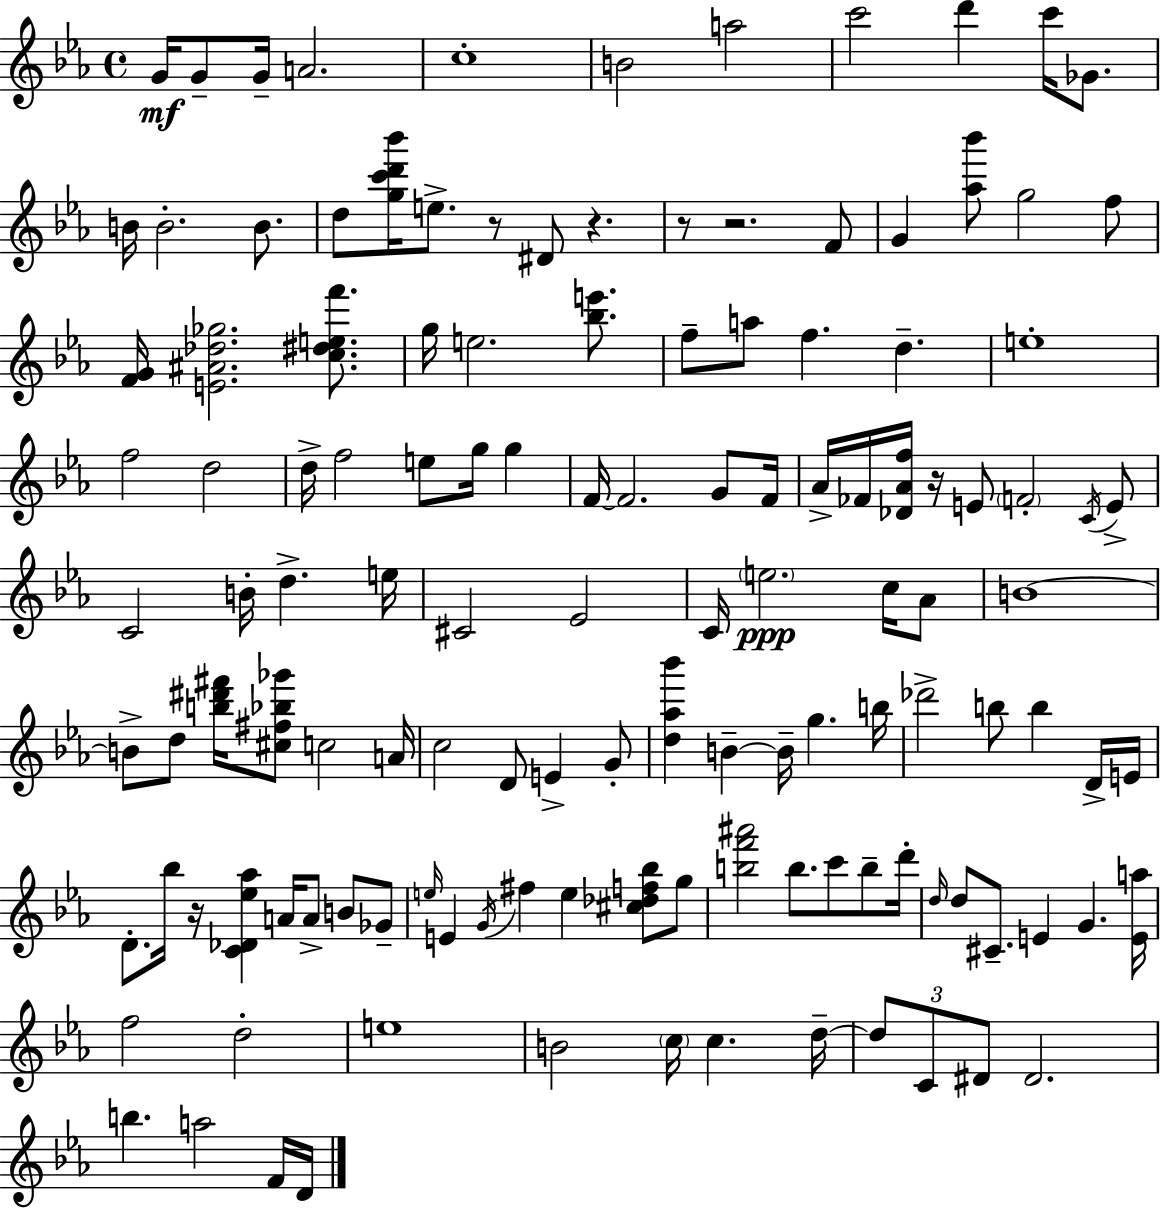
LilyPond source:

{
  \clef treble
  \time 4/4
  \defaultTimeSignature
  \key ees \major
  g'16\mf g'8-- g'16-- a'2. | c''1-. | b'2 a''2 | c'''2 d'''4 c'''16 ges'8. | \break b'16 b'2.-. b'8. | d''8 <g'' c''' d''' bes'''>16 e''8.-> r8 dis'8 r4. | r8 r2. f'8 | g'4 <aes'' bes'''>8 g''2 f''8 | \break <f' g'>16 <e' ais' des'' ges''>2. <c'' dis'' e'' f'''>8. | g''16 e''2. <bes'' e'''>8. | f''8-- a''8 f''4. d''4.-- | e''1-. | \break f''2 d''2 | d''16-> f''2 e''8 g''16 g''4 | f'16~ f'2. g'8 f'16 | aes'16-> fes'16 <des' aes' f''>16 r16 e'8 \parenthesize f'2-. \acciaccatura { c'16 } e'8-> | \break c'2 b'16-. d''4.-> e''16 | cis'2 ees'2 | c'16 \parenthesize e''2.\ppp c''16 aes'8 | b'1~ | \break b'8-> d''8 <b'' dis''' fis'''>16 <cis'' fis'' bes'' ges'''>8 c''2 a'16 | c''2 d'8 e'4-> g'8-. | <d'' aes'' bes'''>4 b'4--~ b'16-- g''4. b''16 | des'''2-> b''8 b''4 d'16-> e'16 | \break d'8.-. bes''16 r16 <c' des' ees'' aes''>4 a'16 a'8-> b'8 ges'8-- | \grace { e''16 } e'4 \acciaccatura { g'16 } fis''4 e''4 <cis'' des'' f'' bes''>8 g''8 | <b'' f''' ais'''>2 b''8. c'''8 b''8-- d'''16-. | \grace { d''16 } d''8 cis'8.-- e'4 g'4. <e' a''>16 | \break f''2 d''2-. | e''1 | b'2 \parenthesize c''16 c''4. d''16--~ | \tuplet 3/2 { d''8 c'8 dis'8 } dis'2. | \break b''4. a''2 f'16 d'16 | \bar "|."
}